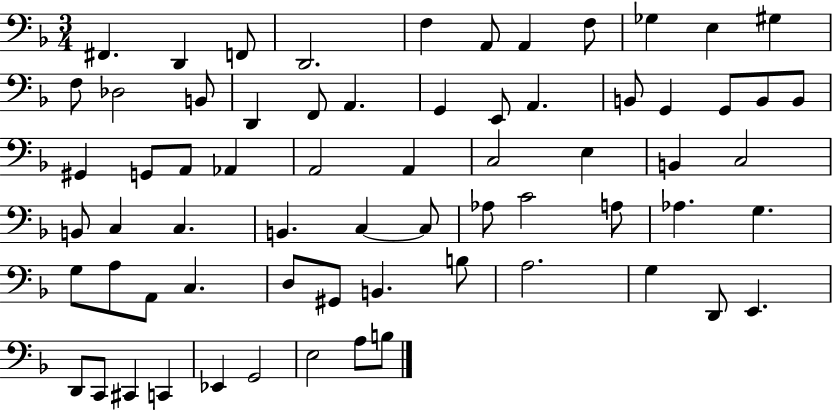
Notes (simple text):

F#2/q. D2/q F2/e D2/h. F3/q A2/e A2/q F3/e Gb3/q E3/q G#3/q F3/e Db3/h B2/e D2/q F2/e A2/q. G2/q E2/e A2/q. B2/e G2/q G2/e B2/e B2/e G#2/q G2/e A2/e Ab2/q A2/h A2/q C3/h E3/q B2/q C3/h B2/e C3/q C3/q. B2/q. C3/q C3/e Ab3/e C4/h A3/e Ab3/q. G3/q. G3/e A3/e A2/e C3/q. D3/e G#2/e B2/q. B3/e A3/h. G3/q D2/e E2/q. D2/e C2/e C#2/q C2/q Eb2/q G2/h E3/h A3/e B3/e